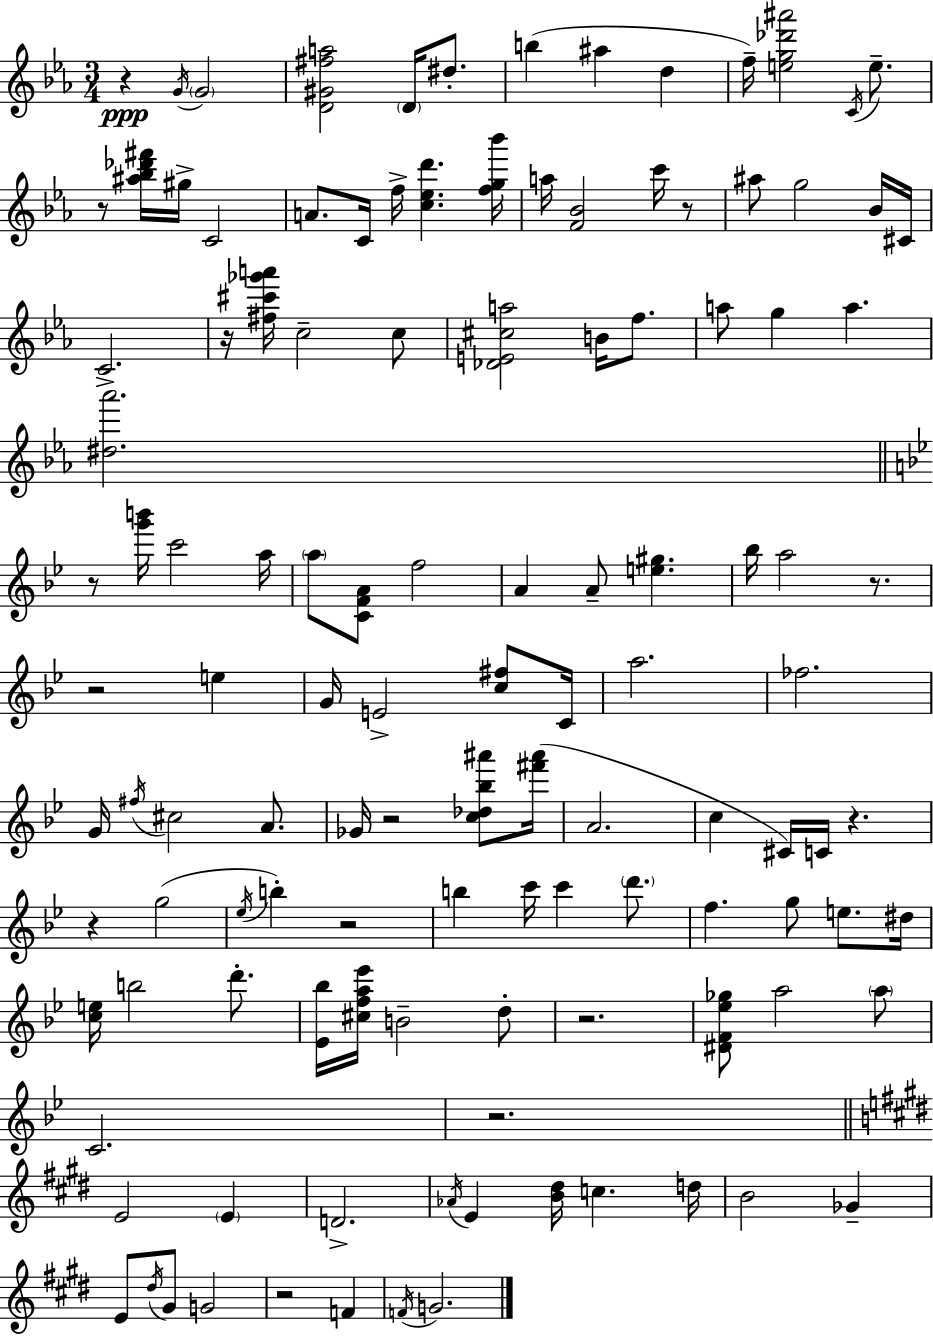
R/q {G4/s} G4/h [D4,G#4,F#5,A5]/h D4/s D#5/e. B5/q A#5/q D5/q F5/s [E5,G5,Db6,A#6]/h {C4/s} E5/e. R/e [A#5,Bb5,Db6,F#6]/s G#5/s C4/h A4/e. C4/s F5/s [C5,Eb5,D6]/q. [F5,G5,Bb6]/s A5/s [F4,Bb4]/h C6/s R/e A#5/e G5/h Bb4/s C#4/s C4/h. R/s [F#5,C#6,Gb6,A6]/s C5/h C5/e [Db4,E4,C#5,A5]/h B4/s F5/e. A5/e G5/q A5/q. [D#5,Ab6]/h. R/e [G6,B6]/s C6/h A5/s A5/e [C4,F4,A4]/e F5/h A4/q A4/e [E5,G#5]/q. Bb5/s A5/h R/e. R/h E5/q G4/s E4/h [C5,F#5]/e C4/s A5/h. Fb5/h. G4/s {F#5/s} C#5/h A4/e. Gb4/s R/h [C5,Db5,Bb5,A#6]/e [F#6,A#6]/s A4/h. C5/q C#4/s C4/s R/q. R/q G5/h {Eb5/s} B5/q R/h B5/q C6/s C6/q D6/e. F5/q. G5/e E5/e. D#5/s [C5,E5]/s B5/h D6/e. [Eb4,Bb5]/s [C#5,F5,A5,Eb6]/s B4/h D5/e R/h. [D#4,F4,Eb5,Gb5]/e A5/h A5/e C4/h. R/h. E4/h E4/q D4/h. {Ab4/s} E4/q [B4,D#5]/s C5/q. D5/s B4/h Gb4/q E4/e {D#5/s} G#4/e G4/h R/h F4/q {F4/s} G4/h.